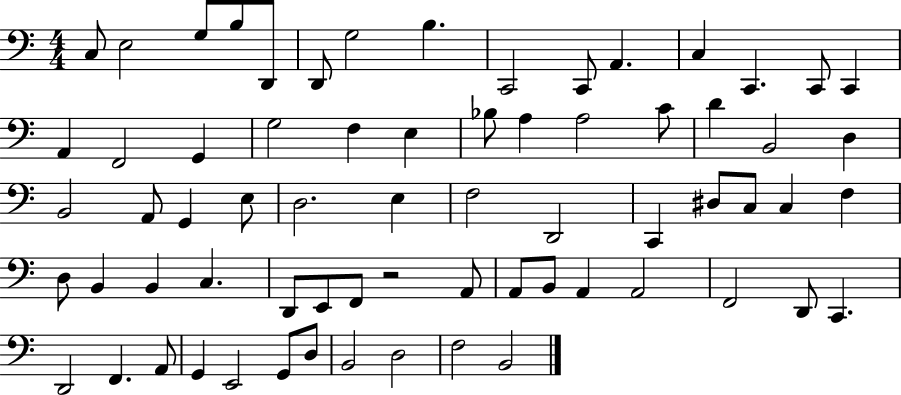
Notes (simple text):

C3/e E3/h G3/e B3/e D2/e D2/e G3/h B3/q. C2/h C2/e A2/q. C3/q C2/q. C2/e C2/q A2/q F2/h G2/q G3/h F3/q E3/q Bb3/e A3/q A3/h C4/e D4/q B2/h D3/q B2/h A2/e G2/q E3/e D3/h. E3/q F3/h D2/h C2/q D#3/e C3/e C3/q F3/q D3/e B2/q B2/q C3/q. D2/e E2/e F2/e R/h A2/e A2/e B2/e A2/q A2/h F2/h D2/e C2/q. D2/h F2/q. A2/e G2/q E2/h G2/e D3/e B2/h D3/h F3/h B2/h